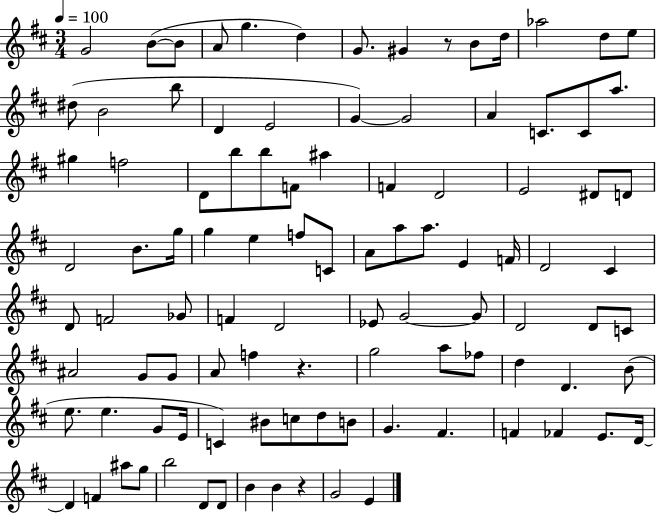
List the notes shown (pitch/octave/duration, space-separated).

G4/h B4/e B4/e A4/e G5/q. D5/q G4/e. G#4/q R/e B4/e D5/s Ab5/h D5/e E5/e D#5/e B4/h B5/e D4/q E4/h G4/q G4/h A4/q C4/e. C4/e A5/e. G#5/q F5/h D4/e B5/e B5/e F4/e A#5/q F4/q D4/h E4/h D#4/e D4/e D4/h B4/e. G5/s G5/q E5/q F5/e C4/e A4/e A5/e A5/e. E4/q F4/s D4/h C#4/q D4/e F4/h Gb4/e F4/q D4/h Eb4/e G4/h G4/e D4/h D4/e C4/e A#4/h G4/e G4/e A4/e F5/q R/q. G5/h A5/e Fb5/e D5/q D4/q. B4/e E5/e. E5/q. G4/e E4/s C4/q B#4/e C5/e D5/e B4/e G4/q. F#4/q. F4/q Fb4/q E4/e. D4/s D4/q F4/q A#5/e G5/e B5/h D4/e D4/e B4/q B4/q R/q G4/h E4/q